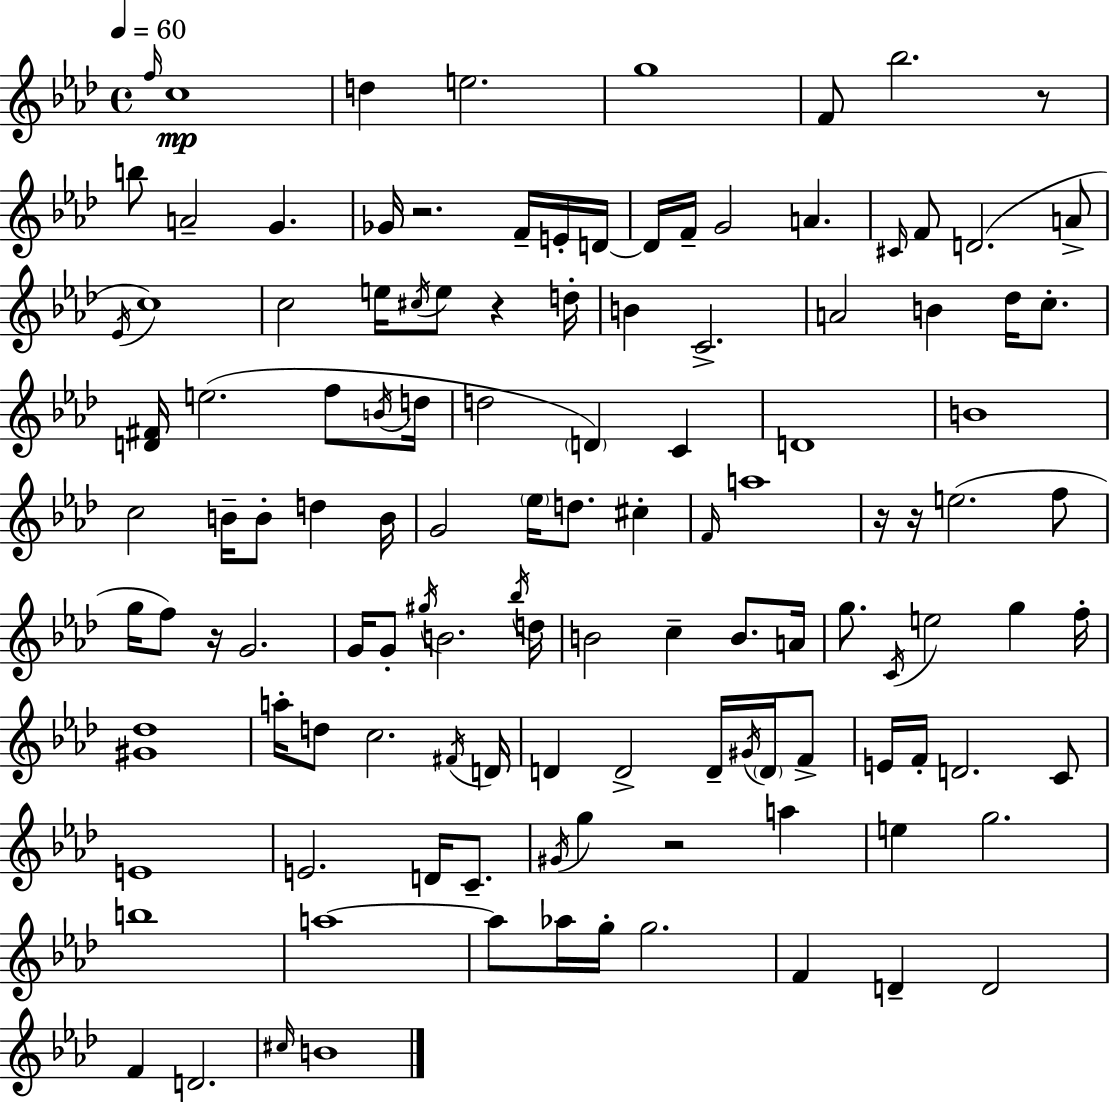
{F5/s} C5/w D5/q E5/h. G5/w F4/e Bb5/h. R/e B5/e A4/h G4/q. Gb4/s R/h. F4/s E4/s D4/s D4/s F4/s G4/h A4/q. {C#4/s} F4/e D4/h. A4/e {Eb4/s} C5/w C5/h E5/s {C#5/s} E5/e R/q D5/s B4/q C4/h. A4/h B4/q Db5/s C5/e. [D4,F#4]/s E5/h. F5/e {B4/s} D5/s D5/h D4/q C4/q D4/w B4/w C5/h B4/s B4/e D5/q B4/s G4/h Eb5/s D5/e. C#5/q {F4/s} A5/w R/s R/s E5/h. F5/e G5/s F5/e R/s G4/h. G4/s G4/e {G#5/s} B4/h. {Bb5/s} D5/s B4/h C5/q B4/e. A4/s G5/e. {C4/s} E5/h G5/q F5/s [G#4,Db5]/w A5/s D5/e C5/h. {F#4/s} D4/s D4/q D4/h D4/s {G#4/s} D4/s F4/e E4/s F4/s D4/h. C4/e E4/w E4/h. D4/s C4/e. {G#4/s} G5/q R/h A5/q E5/q G5/h. B5/w A5/w A5/e Ab5/s G5/s G5/h. F4/q D4/q D4/h F4/q D4/h. {C#5/s} B4/w